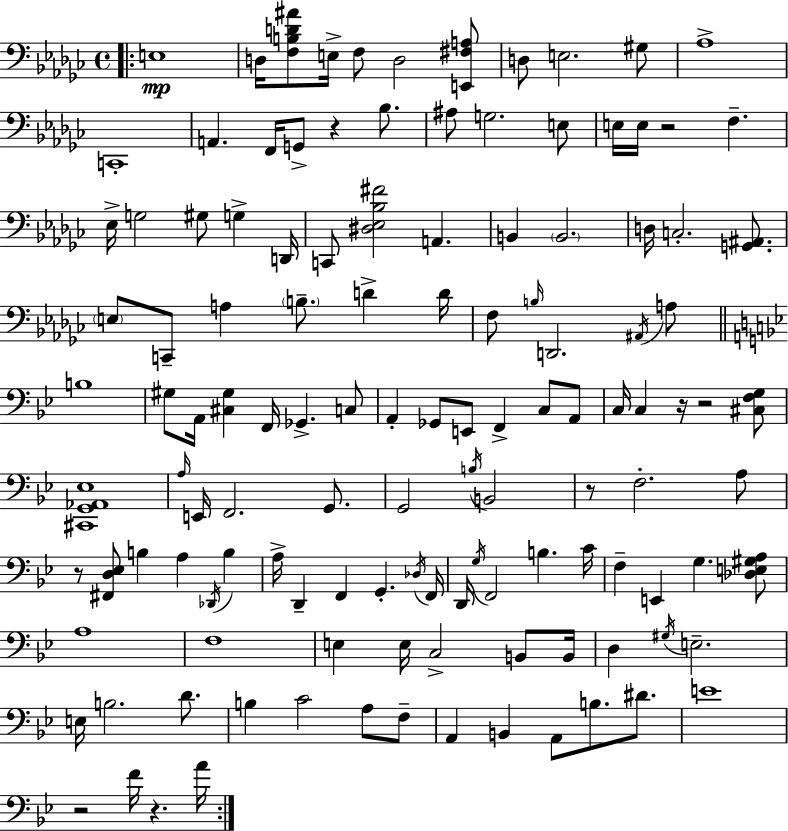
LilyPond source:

{
  \clef bass
  \time 4/4
  \defaultTimeSignature
  \key ees \minor
  \repeat volta 2 { \bar ".|:" e1\mp | d16 <f b d' ais'>8 e16-> f8 d2 <e, fis a>8 | d8 e2. gis8 | aes1-> | \break c,1-. | a,4. f,16 g,8-> r4 bes8. | ais8 g2. e8 | e16 e16 r2 f4.-- | \break ees16-> g2 gis8 g4-> d,16 | c,8 <dis ees bes fis'>2 a,4. | b,4 \parenthesize b,2. | d16 c2.-. <g, ais,>8. | \break \parenthesize e8 c,8-- a4 \parenthesize b8.-- d'4-> d'16 | f8 \grace { b16 } d,2. \acciaccatura { ais,16 } a8 | \bar "||" \break \key bes \major b1 | gis8 a,16 <cis gis>4 f,16 ges,4.-> c8 | a,4-. ges,8 e,8 f,4-> c8 a,8 | c16 c4 r16 r2 <cis f g>8 | \break <cis, g, aes, ees>1 | \grace { a16 } e,16 f,2. g,8. | g,2 \acciaccatura { b16 } b,2 | r8 f2.-. a8 | \break r8 <fis, d ees>8 b4 a4 \acciaccatura { des,16 } b4 | a16-> d,4-- f,4 g,4.-. \acciaccatura { des16 } f,16 | d,16 \acciaccatura { g16 } f,2 b4. c'16 | f4-- e,4 g4. <des e gis a>8 | \break a1 | f1 | e4 e16 c2-> b,8 b,16 | d4 \acciaccatura { gis16 } e2.-- | \break e16 b2. d'8. | b4 c'2 a8 f8-- | a,4 b,4 a,8 b8. dis'8. | e'1 | \break r2 f'16 r4. a'16 | }
}